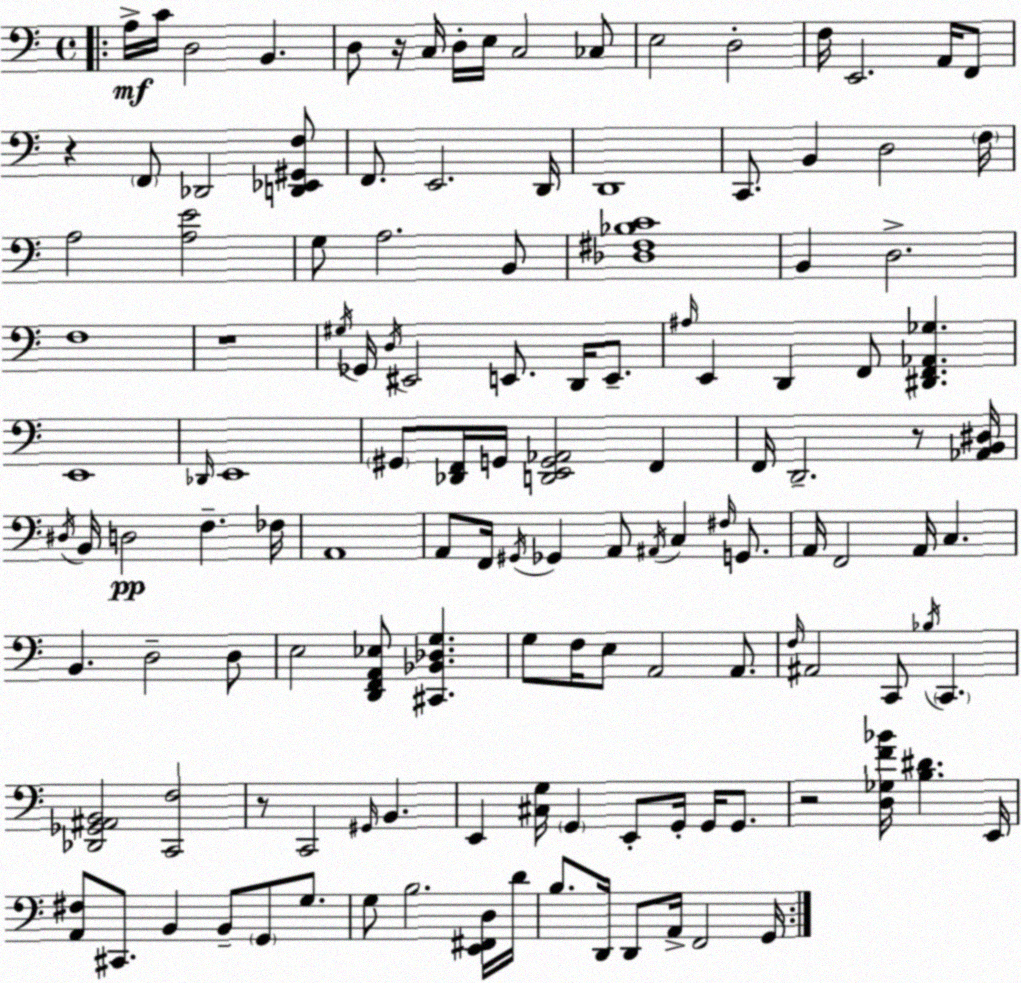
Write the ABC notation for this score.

X:1
T:
M:C
L:1/8
K:C clef=bass
|: !mf!!accent!A,/2 C/2 D,4 B,,3 | D, z/2 C,/2 .D,/2 E,/2 C,4 _C, | E,4 .D,4 | F,/2 E,,6 A,,/2 F,, |
z2 F,, _D,,4 [=D,,_E,,^G,,F,] | F,,3/2 E,,6 D,,/2 | D,,8 | C,,3/2 B,,2 D,4 F,/2 |
A,4 [A,E]4 | G, A,6 B,, | [_D,^F,_B,C]8 | B,,2 !accent!D,6 |
F,8 | z8 | {/^G,/2} _G,,/2 {/D,/2} ^E,,4 =E,,3/2 D,,/2 !tenuto!=E,,3/2 | {^A,/2} E,,2 D,,2 F,, [^D,,F,,_A,,_G,]3 |
E,,8 | {_D,,/2} E,,8 | ^G,, [_D,,F,,]/2 =G,,/2 [=D,,E,,=G,,_A,,]4 F,,2 | F,,/2 !tenuto!D,,6 z [_A,,B,,^D,]/2 |
{/^D,/2} B,,/2 !pp!=D,4 !tenuto!F,3 _F,/2 | A,,8 | A,, F,,/2 {/^G,,/2} _G,,2 A,, {/^A,,/2} C,2 {^F,/2} =G,,3/2 | A,,/2 F,,4 A,,/2 C,3 |
B,,3 !tenuto!D,4 D, | E,4 [D,,F,,A,,_E,] [^C,,_B,,_D,G,]3 | G, F,/2 E, A,,4 A,,3/2 | {F,/2} ^A,,4 C,, {/_B,/2} C,,3 |
[_D,,_G,,^A,,B,,]4 [C,,F,]4 | z C,,4 {^G,,/2} B,,3 | E,,2 [^C,G,]/2 G,,2 .E,, .G,,/2 G,,/2 G,,3/2 | z4 [D,_G,F_B]/2 [=B,^D]3 E,,/2 |
[A,,^F,] ^C,,3/2 B,,2 !tenuto!B,, G,, G,3/2 | G, B,6 [E,,^F,,D,]/2 D/2 | B,3/2 D,,/2 D,, !accent!A,,/2 F,,4 G,,/2 :|